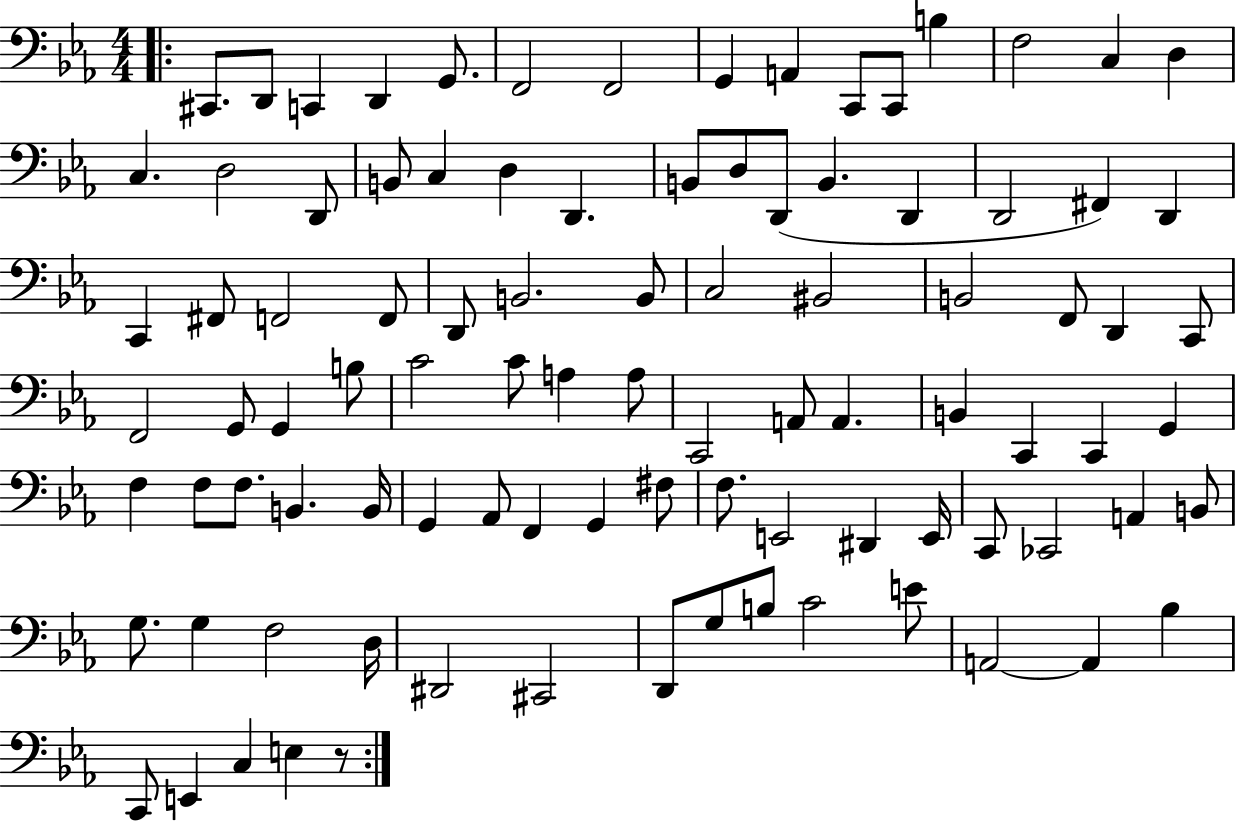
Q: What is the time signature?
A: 4/4